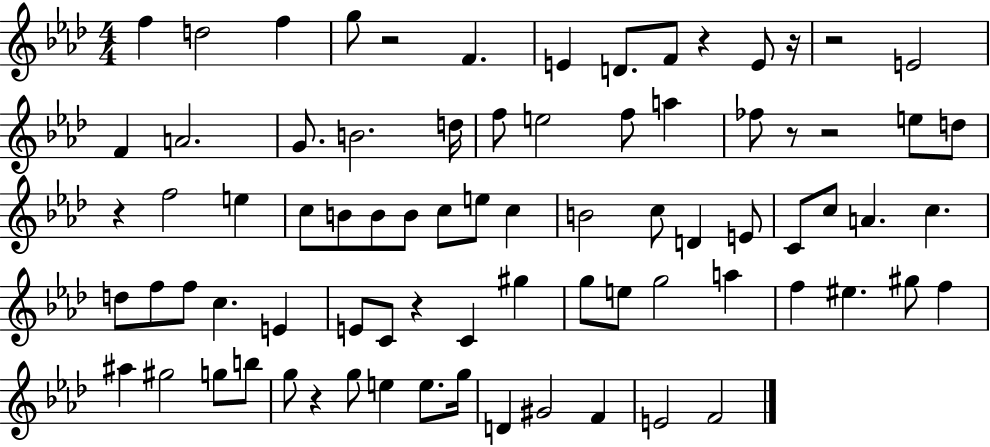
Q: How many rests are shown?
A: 9